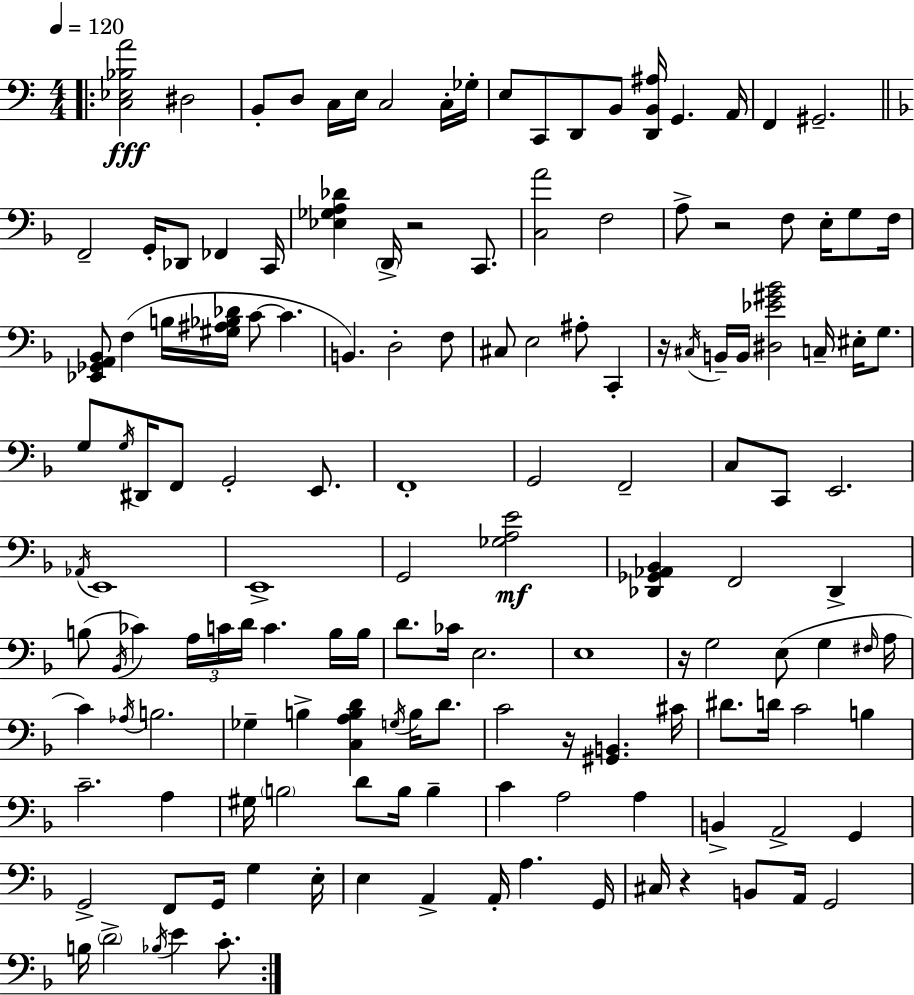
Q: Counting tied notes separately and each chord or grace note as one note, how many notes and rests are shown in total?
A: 145